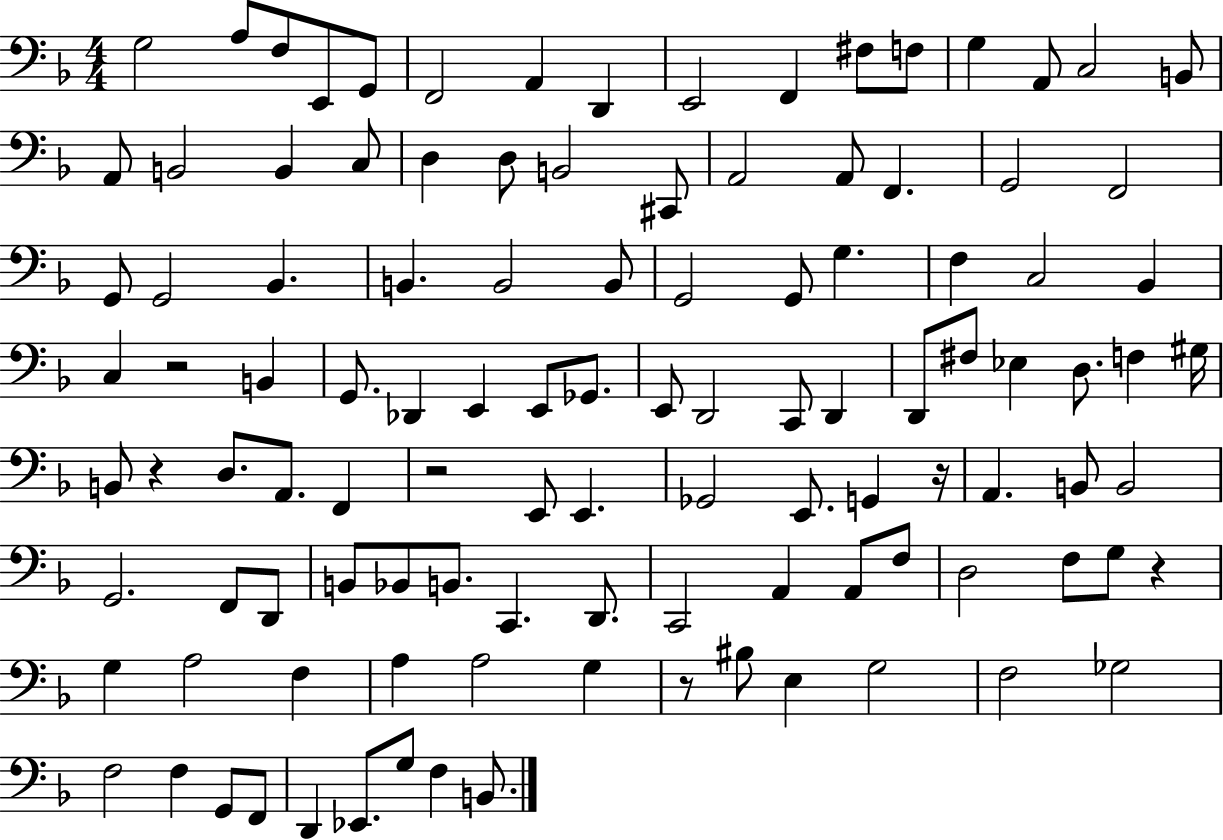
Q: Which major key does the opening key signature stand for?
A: F major